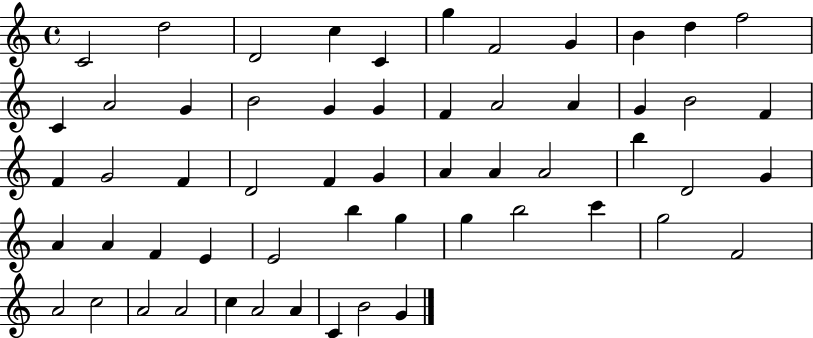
{
  \clef treble
  \time 4/4
  \defaultTimeSignature
  \key c \major
  c'2 d''2 | d'2 c''4 c'4 | g''4 f'2 g'4 | b'4 d''4 f''2 | \break c'4 a'2 g'4 | b'2 g'4 g'4 | f'4 a'2 a'4 | g'4 b'2 f'4 | \break f'4 g'2 f'4 | d'2 f'4 g'4 | a'4 a'4 a'2 | b''4 d'2 g'4 | \break a'4 a'4 f'4 e'4 | e'2 b''4 g''4 | g''4 b''2 c'''4 | g''2 f'2 | \break a'2 c''2 | a'2 a'2 | c''4 a'2 a'4 | c'4 b'2 g'4 | \break \bar "|."
}